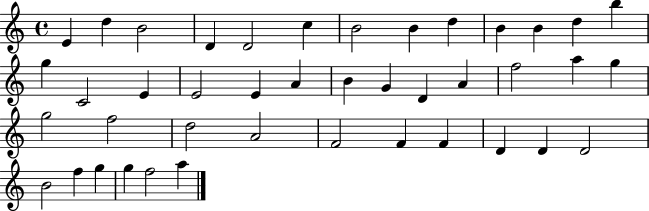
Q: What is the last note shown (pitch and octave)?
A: A5